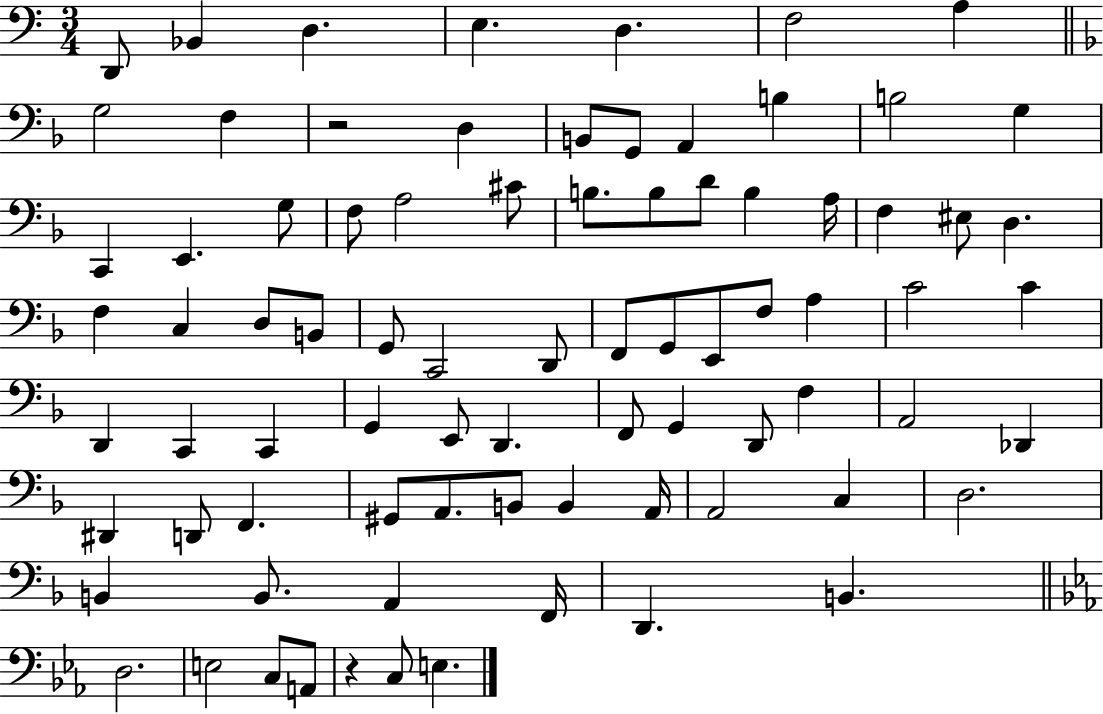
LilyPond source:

{
  \clef bass
  \numericTimeSignature
  \time 3/4
  \key c \major
  d,8 bes,4 d4. | e4. d4. | f2 a4 | \bar "||" \break \key d \minor g2 f4 | r2 d4 | b,8 g,8 a,4 b4 | b2 g4 | \break c,4 e,4. g8 | f8 a2 cis'8 | b8. b8 d'8 b4 a16 | f4 eis8 d4. | \break f4 c4 d8 b,8 | g,8 c,2 d,8 | f,8 g,8 e,8 f8 a4 | c'2 c'4 | \break d,4 c,4 c,4 | g,4 e,8 d,4. | f,8 g,4 d,8 f4 | a,2 des,4 | \break dis,4 d,8 f,4. | gis,8 a,8. b,8 b,4 a,16 | a,2 c4 | d2. | \break b,4 b,8. a,4 f,16 | d,4. b,4. | \bar "||" \break \key ees \major d2. | e2 c8 a,8 | r4 c8 e4. | \bar "|."
}